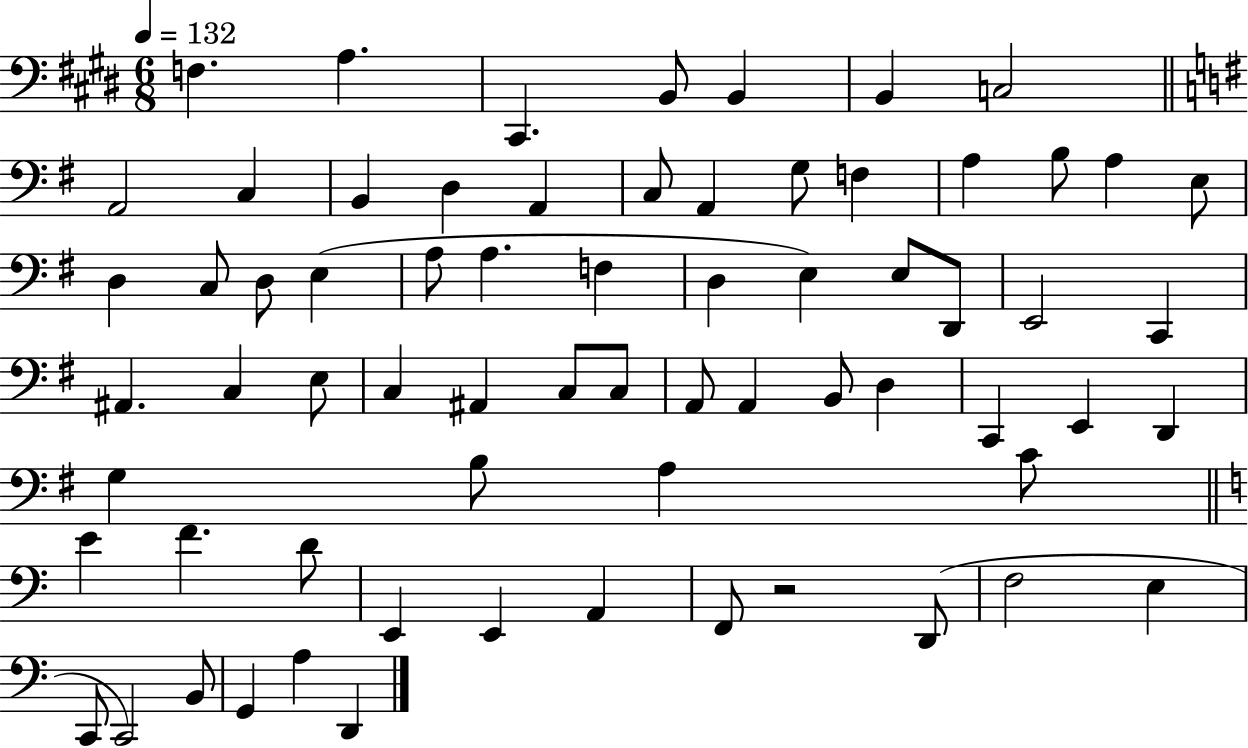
{
  \clef bass
  \numericTimeSignature
  \time 6/8
  \key e \major
  \tempo 4 = 132
  f4. a4. | cis,4. b,8 b,4 | b,4 c2 | \bar "||" \break \key g \major a,2 c4 | b,4 d4 a,4 | c8 a,4 g8 f4 | a4 b8 a4 e8 | \break d4 c8 d8 e4( | a8 a4. f4 | d4 e4) e8 d,8 | e,2 c,4 | \break ais,4. c4 e8 | c4 ais,4 c8 c8 | a,8 a,4 b,8 d4 | c,4 e,4 d,4 | \break g4 b8 a4 c'8 | \bar "||" \break \key c \major e'4 f'4. d'8 | e,4 e,4 a,4 | f,8 r2 d,8( | f2 e4 | \break c,8 c,2) b,8 | g,4 a4 d,4 | \bar "|."
}